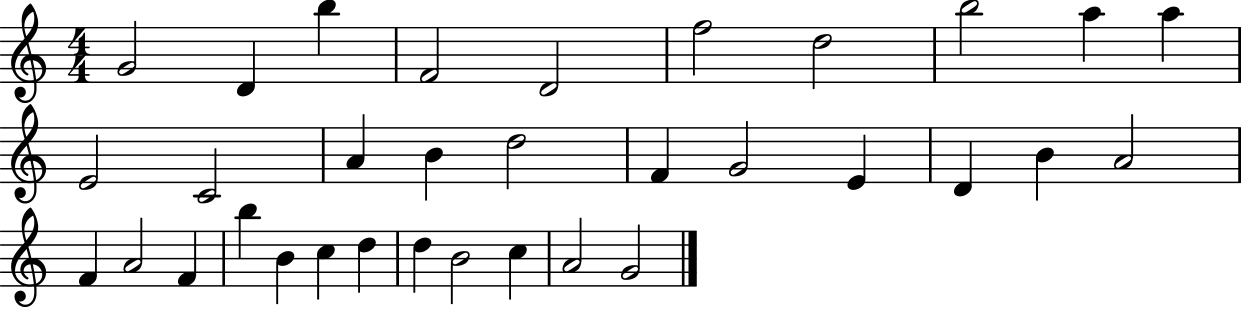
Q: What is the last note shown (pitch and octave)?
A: G4